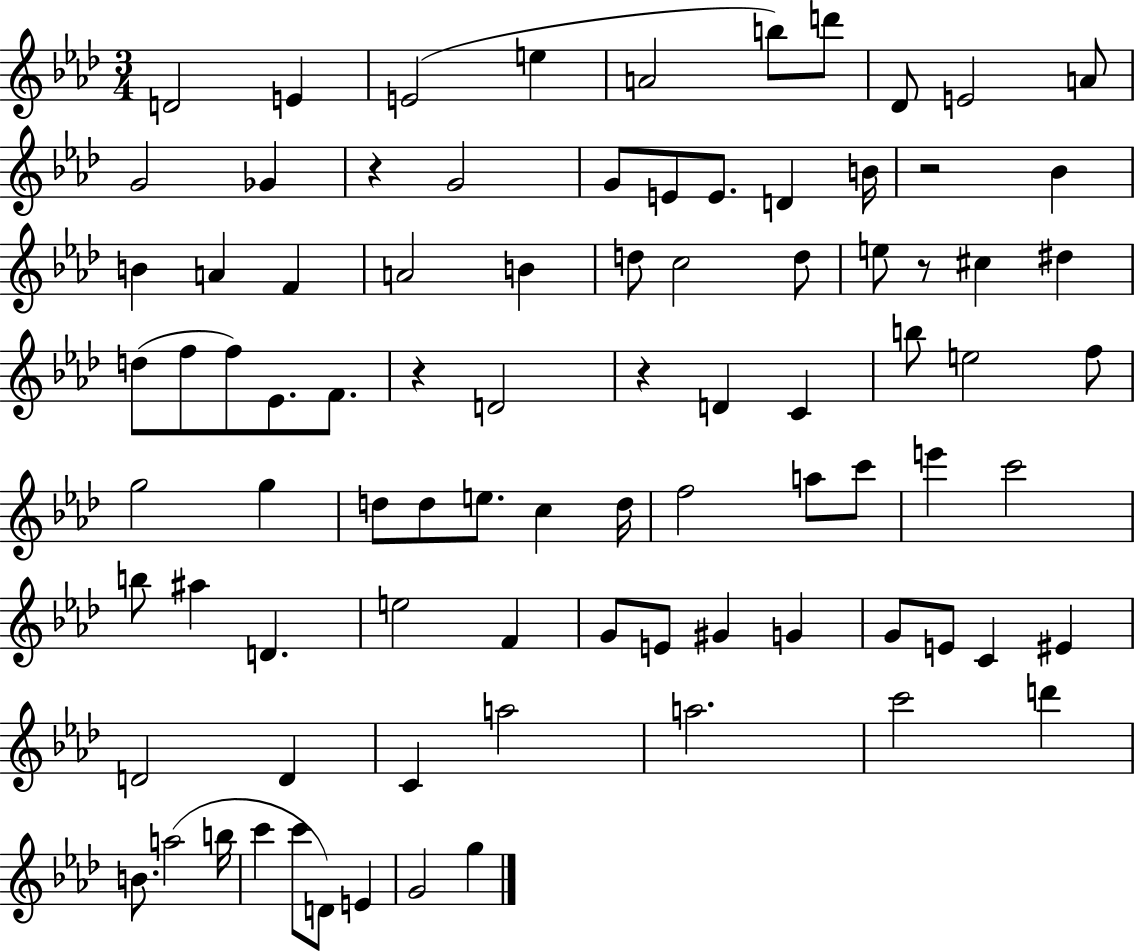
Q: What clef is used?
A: treble